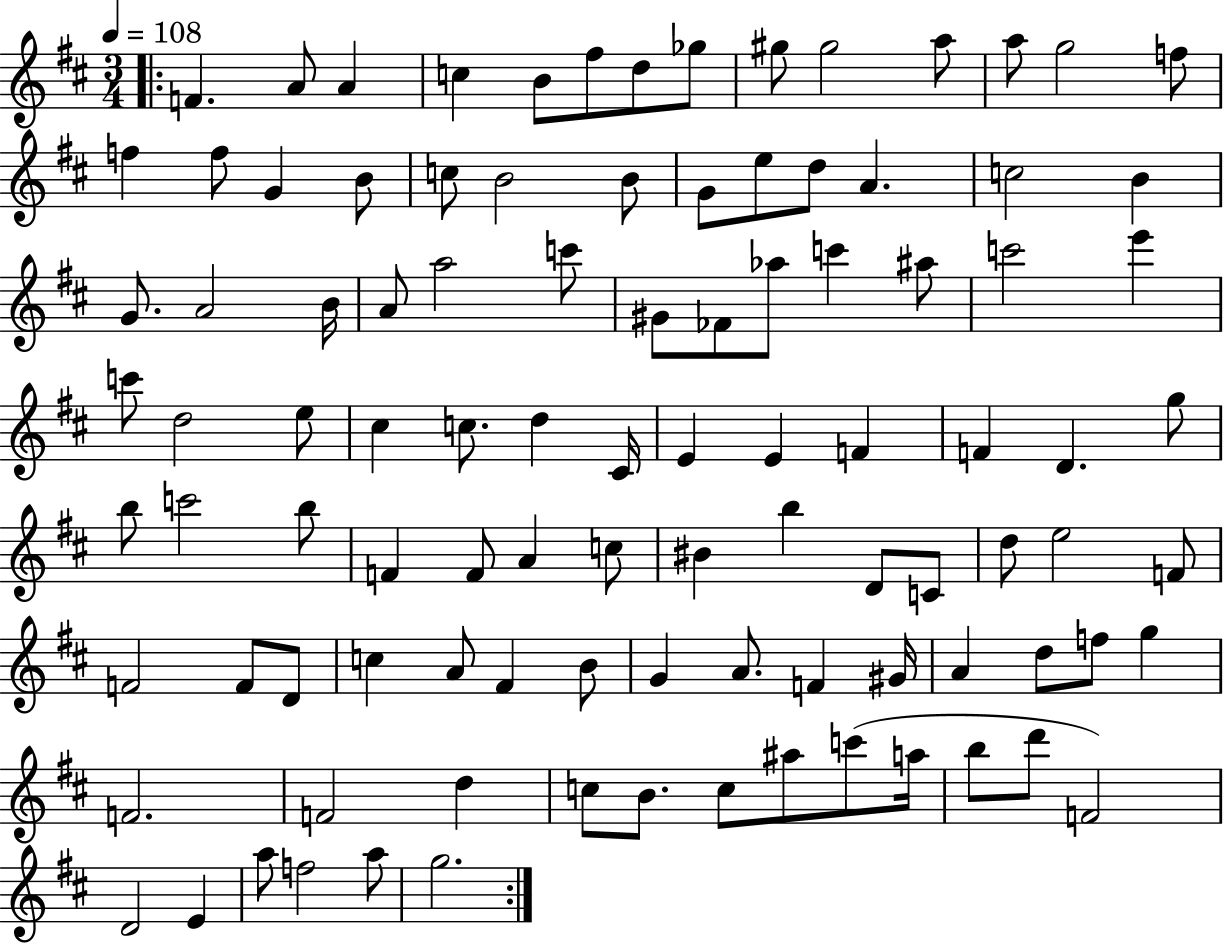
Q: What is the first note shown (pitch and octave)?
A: F4